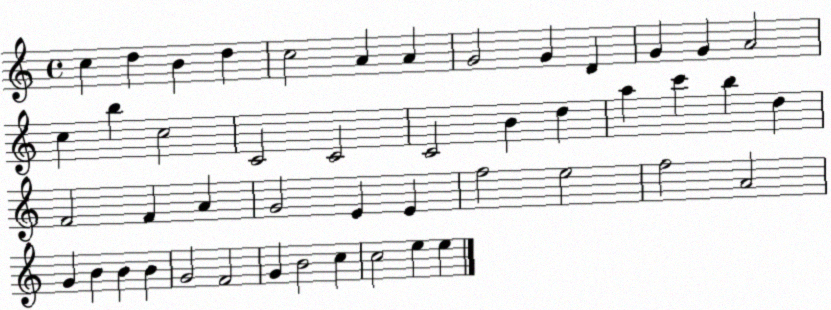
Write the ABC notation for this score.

X:1
T:
M:C
L:1/8
K:C
c2 d2 B2 d2 | c4 A2 A2 | G4 G2 D2 | G2 G2 A4 |
c2 b2 c4 | C4 C4 | C4 B2 d2 | a2 c'2 b2 d2 |
F4 F2 A2 | G4 E2 E2 | f4 e4 | f4 A4 |
G2 B2 B2 B2 | G4 F4 | G2 B4 c2 | c4 e2 e2 |]